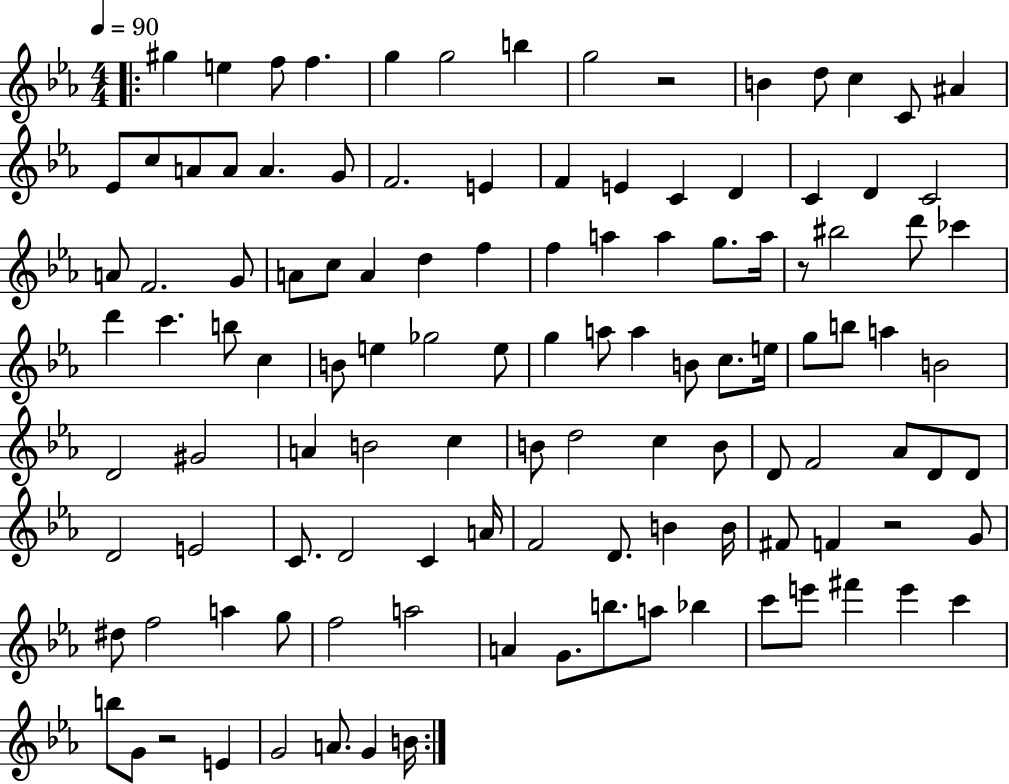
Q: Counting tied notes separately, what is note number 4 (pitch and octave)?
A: F5